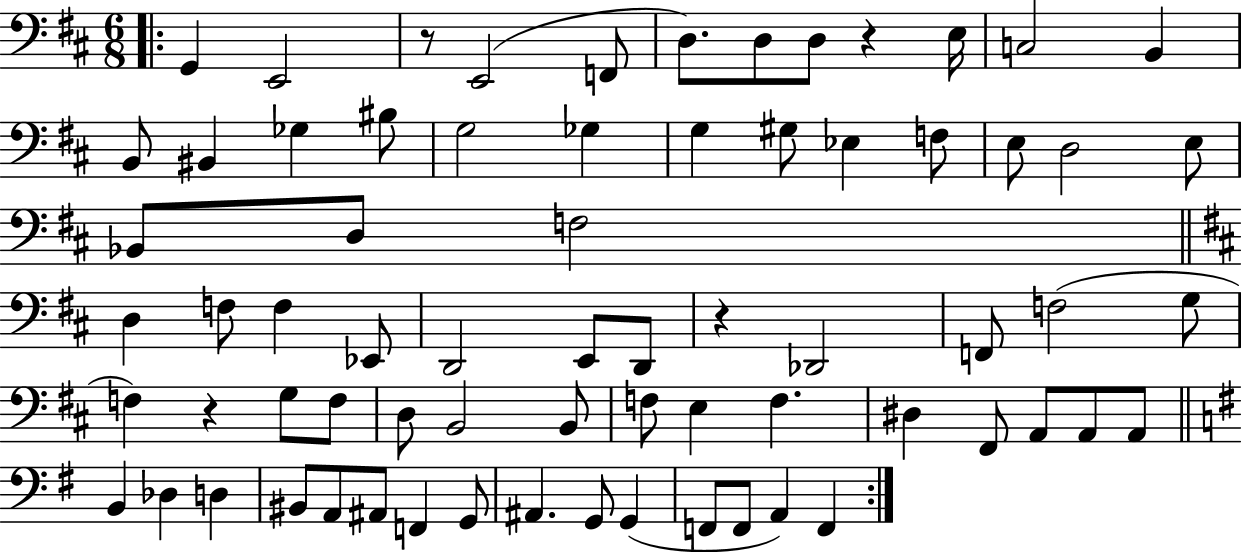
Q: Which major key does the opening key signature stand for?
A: D major